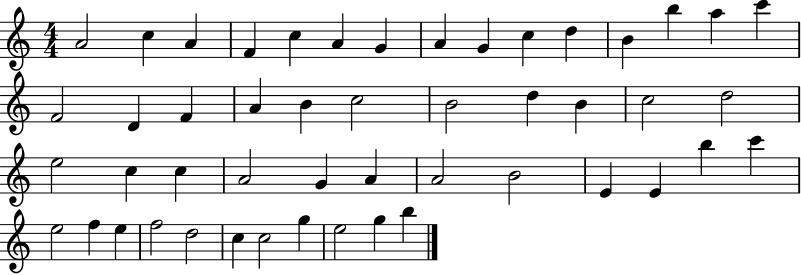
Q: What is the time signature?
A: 4/4